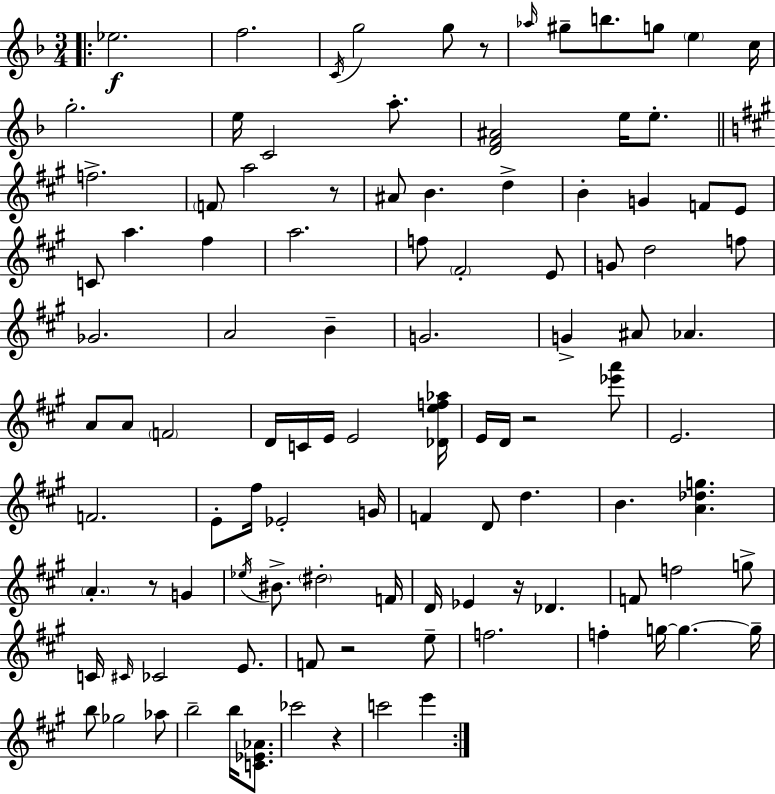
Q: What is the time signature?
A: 3/4